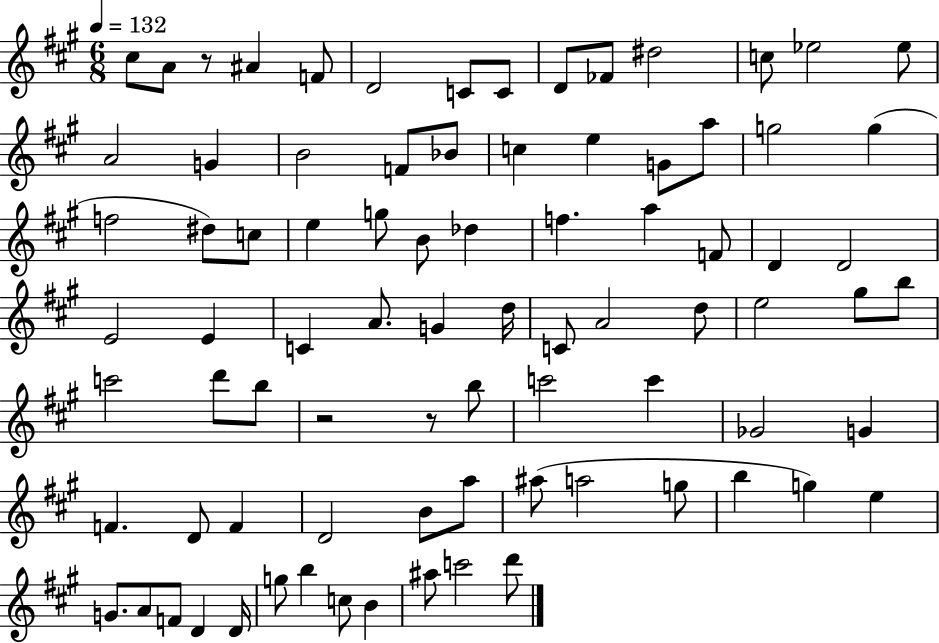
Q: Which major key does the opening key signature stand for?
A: A major